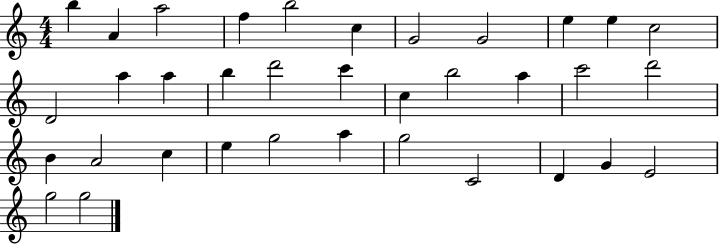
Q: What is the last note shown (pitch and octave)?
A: G5